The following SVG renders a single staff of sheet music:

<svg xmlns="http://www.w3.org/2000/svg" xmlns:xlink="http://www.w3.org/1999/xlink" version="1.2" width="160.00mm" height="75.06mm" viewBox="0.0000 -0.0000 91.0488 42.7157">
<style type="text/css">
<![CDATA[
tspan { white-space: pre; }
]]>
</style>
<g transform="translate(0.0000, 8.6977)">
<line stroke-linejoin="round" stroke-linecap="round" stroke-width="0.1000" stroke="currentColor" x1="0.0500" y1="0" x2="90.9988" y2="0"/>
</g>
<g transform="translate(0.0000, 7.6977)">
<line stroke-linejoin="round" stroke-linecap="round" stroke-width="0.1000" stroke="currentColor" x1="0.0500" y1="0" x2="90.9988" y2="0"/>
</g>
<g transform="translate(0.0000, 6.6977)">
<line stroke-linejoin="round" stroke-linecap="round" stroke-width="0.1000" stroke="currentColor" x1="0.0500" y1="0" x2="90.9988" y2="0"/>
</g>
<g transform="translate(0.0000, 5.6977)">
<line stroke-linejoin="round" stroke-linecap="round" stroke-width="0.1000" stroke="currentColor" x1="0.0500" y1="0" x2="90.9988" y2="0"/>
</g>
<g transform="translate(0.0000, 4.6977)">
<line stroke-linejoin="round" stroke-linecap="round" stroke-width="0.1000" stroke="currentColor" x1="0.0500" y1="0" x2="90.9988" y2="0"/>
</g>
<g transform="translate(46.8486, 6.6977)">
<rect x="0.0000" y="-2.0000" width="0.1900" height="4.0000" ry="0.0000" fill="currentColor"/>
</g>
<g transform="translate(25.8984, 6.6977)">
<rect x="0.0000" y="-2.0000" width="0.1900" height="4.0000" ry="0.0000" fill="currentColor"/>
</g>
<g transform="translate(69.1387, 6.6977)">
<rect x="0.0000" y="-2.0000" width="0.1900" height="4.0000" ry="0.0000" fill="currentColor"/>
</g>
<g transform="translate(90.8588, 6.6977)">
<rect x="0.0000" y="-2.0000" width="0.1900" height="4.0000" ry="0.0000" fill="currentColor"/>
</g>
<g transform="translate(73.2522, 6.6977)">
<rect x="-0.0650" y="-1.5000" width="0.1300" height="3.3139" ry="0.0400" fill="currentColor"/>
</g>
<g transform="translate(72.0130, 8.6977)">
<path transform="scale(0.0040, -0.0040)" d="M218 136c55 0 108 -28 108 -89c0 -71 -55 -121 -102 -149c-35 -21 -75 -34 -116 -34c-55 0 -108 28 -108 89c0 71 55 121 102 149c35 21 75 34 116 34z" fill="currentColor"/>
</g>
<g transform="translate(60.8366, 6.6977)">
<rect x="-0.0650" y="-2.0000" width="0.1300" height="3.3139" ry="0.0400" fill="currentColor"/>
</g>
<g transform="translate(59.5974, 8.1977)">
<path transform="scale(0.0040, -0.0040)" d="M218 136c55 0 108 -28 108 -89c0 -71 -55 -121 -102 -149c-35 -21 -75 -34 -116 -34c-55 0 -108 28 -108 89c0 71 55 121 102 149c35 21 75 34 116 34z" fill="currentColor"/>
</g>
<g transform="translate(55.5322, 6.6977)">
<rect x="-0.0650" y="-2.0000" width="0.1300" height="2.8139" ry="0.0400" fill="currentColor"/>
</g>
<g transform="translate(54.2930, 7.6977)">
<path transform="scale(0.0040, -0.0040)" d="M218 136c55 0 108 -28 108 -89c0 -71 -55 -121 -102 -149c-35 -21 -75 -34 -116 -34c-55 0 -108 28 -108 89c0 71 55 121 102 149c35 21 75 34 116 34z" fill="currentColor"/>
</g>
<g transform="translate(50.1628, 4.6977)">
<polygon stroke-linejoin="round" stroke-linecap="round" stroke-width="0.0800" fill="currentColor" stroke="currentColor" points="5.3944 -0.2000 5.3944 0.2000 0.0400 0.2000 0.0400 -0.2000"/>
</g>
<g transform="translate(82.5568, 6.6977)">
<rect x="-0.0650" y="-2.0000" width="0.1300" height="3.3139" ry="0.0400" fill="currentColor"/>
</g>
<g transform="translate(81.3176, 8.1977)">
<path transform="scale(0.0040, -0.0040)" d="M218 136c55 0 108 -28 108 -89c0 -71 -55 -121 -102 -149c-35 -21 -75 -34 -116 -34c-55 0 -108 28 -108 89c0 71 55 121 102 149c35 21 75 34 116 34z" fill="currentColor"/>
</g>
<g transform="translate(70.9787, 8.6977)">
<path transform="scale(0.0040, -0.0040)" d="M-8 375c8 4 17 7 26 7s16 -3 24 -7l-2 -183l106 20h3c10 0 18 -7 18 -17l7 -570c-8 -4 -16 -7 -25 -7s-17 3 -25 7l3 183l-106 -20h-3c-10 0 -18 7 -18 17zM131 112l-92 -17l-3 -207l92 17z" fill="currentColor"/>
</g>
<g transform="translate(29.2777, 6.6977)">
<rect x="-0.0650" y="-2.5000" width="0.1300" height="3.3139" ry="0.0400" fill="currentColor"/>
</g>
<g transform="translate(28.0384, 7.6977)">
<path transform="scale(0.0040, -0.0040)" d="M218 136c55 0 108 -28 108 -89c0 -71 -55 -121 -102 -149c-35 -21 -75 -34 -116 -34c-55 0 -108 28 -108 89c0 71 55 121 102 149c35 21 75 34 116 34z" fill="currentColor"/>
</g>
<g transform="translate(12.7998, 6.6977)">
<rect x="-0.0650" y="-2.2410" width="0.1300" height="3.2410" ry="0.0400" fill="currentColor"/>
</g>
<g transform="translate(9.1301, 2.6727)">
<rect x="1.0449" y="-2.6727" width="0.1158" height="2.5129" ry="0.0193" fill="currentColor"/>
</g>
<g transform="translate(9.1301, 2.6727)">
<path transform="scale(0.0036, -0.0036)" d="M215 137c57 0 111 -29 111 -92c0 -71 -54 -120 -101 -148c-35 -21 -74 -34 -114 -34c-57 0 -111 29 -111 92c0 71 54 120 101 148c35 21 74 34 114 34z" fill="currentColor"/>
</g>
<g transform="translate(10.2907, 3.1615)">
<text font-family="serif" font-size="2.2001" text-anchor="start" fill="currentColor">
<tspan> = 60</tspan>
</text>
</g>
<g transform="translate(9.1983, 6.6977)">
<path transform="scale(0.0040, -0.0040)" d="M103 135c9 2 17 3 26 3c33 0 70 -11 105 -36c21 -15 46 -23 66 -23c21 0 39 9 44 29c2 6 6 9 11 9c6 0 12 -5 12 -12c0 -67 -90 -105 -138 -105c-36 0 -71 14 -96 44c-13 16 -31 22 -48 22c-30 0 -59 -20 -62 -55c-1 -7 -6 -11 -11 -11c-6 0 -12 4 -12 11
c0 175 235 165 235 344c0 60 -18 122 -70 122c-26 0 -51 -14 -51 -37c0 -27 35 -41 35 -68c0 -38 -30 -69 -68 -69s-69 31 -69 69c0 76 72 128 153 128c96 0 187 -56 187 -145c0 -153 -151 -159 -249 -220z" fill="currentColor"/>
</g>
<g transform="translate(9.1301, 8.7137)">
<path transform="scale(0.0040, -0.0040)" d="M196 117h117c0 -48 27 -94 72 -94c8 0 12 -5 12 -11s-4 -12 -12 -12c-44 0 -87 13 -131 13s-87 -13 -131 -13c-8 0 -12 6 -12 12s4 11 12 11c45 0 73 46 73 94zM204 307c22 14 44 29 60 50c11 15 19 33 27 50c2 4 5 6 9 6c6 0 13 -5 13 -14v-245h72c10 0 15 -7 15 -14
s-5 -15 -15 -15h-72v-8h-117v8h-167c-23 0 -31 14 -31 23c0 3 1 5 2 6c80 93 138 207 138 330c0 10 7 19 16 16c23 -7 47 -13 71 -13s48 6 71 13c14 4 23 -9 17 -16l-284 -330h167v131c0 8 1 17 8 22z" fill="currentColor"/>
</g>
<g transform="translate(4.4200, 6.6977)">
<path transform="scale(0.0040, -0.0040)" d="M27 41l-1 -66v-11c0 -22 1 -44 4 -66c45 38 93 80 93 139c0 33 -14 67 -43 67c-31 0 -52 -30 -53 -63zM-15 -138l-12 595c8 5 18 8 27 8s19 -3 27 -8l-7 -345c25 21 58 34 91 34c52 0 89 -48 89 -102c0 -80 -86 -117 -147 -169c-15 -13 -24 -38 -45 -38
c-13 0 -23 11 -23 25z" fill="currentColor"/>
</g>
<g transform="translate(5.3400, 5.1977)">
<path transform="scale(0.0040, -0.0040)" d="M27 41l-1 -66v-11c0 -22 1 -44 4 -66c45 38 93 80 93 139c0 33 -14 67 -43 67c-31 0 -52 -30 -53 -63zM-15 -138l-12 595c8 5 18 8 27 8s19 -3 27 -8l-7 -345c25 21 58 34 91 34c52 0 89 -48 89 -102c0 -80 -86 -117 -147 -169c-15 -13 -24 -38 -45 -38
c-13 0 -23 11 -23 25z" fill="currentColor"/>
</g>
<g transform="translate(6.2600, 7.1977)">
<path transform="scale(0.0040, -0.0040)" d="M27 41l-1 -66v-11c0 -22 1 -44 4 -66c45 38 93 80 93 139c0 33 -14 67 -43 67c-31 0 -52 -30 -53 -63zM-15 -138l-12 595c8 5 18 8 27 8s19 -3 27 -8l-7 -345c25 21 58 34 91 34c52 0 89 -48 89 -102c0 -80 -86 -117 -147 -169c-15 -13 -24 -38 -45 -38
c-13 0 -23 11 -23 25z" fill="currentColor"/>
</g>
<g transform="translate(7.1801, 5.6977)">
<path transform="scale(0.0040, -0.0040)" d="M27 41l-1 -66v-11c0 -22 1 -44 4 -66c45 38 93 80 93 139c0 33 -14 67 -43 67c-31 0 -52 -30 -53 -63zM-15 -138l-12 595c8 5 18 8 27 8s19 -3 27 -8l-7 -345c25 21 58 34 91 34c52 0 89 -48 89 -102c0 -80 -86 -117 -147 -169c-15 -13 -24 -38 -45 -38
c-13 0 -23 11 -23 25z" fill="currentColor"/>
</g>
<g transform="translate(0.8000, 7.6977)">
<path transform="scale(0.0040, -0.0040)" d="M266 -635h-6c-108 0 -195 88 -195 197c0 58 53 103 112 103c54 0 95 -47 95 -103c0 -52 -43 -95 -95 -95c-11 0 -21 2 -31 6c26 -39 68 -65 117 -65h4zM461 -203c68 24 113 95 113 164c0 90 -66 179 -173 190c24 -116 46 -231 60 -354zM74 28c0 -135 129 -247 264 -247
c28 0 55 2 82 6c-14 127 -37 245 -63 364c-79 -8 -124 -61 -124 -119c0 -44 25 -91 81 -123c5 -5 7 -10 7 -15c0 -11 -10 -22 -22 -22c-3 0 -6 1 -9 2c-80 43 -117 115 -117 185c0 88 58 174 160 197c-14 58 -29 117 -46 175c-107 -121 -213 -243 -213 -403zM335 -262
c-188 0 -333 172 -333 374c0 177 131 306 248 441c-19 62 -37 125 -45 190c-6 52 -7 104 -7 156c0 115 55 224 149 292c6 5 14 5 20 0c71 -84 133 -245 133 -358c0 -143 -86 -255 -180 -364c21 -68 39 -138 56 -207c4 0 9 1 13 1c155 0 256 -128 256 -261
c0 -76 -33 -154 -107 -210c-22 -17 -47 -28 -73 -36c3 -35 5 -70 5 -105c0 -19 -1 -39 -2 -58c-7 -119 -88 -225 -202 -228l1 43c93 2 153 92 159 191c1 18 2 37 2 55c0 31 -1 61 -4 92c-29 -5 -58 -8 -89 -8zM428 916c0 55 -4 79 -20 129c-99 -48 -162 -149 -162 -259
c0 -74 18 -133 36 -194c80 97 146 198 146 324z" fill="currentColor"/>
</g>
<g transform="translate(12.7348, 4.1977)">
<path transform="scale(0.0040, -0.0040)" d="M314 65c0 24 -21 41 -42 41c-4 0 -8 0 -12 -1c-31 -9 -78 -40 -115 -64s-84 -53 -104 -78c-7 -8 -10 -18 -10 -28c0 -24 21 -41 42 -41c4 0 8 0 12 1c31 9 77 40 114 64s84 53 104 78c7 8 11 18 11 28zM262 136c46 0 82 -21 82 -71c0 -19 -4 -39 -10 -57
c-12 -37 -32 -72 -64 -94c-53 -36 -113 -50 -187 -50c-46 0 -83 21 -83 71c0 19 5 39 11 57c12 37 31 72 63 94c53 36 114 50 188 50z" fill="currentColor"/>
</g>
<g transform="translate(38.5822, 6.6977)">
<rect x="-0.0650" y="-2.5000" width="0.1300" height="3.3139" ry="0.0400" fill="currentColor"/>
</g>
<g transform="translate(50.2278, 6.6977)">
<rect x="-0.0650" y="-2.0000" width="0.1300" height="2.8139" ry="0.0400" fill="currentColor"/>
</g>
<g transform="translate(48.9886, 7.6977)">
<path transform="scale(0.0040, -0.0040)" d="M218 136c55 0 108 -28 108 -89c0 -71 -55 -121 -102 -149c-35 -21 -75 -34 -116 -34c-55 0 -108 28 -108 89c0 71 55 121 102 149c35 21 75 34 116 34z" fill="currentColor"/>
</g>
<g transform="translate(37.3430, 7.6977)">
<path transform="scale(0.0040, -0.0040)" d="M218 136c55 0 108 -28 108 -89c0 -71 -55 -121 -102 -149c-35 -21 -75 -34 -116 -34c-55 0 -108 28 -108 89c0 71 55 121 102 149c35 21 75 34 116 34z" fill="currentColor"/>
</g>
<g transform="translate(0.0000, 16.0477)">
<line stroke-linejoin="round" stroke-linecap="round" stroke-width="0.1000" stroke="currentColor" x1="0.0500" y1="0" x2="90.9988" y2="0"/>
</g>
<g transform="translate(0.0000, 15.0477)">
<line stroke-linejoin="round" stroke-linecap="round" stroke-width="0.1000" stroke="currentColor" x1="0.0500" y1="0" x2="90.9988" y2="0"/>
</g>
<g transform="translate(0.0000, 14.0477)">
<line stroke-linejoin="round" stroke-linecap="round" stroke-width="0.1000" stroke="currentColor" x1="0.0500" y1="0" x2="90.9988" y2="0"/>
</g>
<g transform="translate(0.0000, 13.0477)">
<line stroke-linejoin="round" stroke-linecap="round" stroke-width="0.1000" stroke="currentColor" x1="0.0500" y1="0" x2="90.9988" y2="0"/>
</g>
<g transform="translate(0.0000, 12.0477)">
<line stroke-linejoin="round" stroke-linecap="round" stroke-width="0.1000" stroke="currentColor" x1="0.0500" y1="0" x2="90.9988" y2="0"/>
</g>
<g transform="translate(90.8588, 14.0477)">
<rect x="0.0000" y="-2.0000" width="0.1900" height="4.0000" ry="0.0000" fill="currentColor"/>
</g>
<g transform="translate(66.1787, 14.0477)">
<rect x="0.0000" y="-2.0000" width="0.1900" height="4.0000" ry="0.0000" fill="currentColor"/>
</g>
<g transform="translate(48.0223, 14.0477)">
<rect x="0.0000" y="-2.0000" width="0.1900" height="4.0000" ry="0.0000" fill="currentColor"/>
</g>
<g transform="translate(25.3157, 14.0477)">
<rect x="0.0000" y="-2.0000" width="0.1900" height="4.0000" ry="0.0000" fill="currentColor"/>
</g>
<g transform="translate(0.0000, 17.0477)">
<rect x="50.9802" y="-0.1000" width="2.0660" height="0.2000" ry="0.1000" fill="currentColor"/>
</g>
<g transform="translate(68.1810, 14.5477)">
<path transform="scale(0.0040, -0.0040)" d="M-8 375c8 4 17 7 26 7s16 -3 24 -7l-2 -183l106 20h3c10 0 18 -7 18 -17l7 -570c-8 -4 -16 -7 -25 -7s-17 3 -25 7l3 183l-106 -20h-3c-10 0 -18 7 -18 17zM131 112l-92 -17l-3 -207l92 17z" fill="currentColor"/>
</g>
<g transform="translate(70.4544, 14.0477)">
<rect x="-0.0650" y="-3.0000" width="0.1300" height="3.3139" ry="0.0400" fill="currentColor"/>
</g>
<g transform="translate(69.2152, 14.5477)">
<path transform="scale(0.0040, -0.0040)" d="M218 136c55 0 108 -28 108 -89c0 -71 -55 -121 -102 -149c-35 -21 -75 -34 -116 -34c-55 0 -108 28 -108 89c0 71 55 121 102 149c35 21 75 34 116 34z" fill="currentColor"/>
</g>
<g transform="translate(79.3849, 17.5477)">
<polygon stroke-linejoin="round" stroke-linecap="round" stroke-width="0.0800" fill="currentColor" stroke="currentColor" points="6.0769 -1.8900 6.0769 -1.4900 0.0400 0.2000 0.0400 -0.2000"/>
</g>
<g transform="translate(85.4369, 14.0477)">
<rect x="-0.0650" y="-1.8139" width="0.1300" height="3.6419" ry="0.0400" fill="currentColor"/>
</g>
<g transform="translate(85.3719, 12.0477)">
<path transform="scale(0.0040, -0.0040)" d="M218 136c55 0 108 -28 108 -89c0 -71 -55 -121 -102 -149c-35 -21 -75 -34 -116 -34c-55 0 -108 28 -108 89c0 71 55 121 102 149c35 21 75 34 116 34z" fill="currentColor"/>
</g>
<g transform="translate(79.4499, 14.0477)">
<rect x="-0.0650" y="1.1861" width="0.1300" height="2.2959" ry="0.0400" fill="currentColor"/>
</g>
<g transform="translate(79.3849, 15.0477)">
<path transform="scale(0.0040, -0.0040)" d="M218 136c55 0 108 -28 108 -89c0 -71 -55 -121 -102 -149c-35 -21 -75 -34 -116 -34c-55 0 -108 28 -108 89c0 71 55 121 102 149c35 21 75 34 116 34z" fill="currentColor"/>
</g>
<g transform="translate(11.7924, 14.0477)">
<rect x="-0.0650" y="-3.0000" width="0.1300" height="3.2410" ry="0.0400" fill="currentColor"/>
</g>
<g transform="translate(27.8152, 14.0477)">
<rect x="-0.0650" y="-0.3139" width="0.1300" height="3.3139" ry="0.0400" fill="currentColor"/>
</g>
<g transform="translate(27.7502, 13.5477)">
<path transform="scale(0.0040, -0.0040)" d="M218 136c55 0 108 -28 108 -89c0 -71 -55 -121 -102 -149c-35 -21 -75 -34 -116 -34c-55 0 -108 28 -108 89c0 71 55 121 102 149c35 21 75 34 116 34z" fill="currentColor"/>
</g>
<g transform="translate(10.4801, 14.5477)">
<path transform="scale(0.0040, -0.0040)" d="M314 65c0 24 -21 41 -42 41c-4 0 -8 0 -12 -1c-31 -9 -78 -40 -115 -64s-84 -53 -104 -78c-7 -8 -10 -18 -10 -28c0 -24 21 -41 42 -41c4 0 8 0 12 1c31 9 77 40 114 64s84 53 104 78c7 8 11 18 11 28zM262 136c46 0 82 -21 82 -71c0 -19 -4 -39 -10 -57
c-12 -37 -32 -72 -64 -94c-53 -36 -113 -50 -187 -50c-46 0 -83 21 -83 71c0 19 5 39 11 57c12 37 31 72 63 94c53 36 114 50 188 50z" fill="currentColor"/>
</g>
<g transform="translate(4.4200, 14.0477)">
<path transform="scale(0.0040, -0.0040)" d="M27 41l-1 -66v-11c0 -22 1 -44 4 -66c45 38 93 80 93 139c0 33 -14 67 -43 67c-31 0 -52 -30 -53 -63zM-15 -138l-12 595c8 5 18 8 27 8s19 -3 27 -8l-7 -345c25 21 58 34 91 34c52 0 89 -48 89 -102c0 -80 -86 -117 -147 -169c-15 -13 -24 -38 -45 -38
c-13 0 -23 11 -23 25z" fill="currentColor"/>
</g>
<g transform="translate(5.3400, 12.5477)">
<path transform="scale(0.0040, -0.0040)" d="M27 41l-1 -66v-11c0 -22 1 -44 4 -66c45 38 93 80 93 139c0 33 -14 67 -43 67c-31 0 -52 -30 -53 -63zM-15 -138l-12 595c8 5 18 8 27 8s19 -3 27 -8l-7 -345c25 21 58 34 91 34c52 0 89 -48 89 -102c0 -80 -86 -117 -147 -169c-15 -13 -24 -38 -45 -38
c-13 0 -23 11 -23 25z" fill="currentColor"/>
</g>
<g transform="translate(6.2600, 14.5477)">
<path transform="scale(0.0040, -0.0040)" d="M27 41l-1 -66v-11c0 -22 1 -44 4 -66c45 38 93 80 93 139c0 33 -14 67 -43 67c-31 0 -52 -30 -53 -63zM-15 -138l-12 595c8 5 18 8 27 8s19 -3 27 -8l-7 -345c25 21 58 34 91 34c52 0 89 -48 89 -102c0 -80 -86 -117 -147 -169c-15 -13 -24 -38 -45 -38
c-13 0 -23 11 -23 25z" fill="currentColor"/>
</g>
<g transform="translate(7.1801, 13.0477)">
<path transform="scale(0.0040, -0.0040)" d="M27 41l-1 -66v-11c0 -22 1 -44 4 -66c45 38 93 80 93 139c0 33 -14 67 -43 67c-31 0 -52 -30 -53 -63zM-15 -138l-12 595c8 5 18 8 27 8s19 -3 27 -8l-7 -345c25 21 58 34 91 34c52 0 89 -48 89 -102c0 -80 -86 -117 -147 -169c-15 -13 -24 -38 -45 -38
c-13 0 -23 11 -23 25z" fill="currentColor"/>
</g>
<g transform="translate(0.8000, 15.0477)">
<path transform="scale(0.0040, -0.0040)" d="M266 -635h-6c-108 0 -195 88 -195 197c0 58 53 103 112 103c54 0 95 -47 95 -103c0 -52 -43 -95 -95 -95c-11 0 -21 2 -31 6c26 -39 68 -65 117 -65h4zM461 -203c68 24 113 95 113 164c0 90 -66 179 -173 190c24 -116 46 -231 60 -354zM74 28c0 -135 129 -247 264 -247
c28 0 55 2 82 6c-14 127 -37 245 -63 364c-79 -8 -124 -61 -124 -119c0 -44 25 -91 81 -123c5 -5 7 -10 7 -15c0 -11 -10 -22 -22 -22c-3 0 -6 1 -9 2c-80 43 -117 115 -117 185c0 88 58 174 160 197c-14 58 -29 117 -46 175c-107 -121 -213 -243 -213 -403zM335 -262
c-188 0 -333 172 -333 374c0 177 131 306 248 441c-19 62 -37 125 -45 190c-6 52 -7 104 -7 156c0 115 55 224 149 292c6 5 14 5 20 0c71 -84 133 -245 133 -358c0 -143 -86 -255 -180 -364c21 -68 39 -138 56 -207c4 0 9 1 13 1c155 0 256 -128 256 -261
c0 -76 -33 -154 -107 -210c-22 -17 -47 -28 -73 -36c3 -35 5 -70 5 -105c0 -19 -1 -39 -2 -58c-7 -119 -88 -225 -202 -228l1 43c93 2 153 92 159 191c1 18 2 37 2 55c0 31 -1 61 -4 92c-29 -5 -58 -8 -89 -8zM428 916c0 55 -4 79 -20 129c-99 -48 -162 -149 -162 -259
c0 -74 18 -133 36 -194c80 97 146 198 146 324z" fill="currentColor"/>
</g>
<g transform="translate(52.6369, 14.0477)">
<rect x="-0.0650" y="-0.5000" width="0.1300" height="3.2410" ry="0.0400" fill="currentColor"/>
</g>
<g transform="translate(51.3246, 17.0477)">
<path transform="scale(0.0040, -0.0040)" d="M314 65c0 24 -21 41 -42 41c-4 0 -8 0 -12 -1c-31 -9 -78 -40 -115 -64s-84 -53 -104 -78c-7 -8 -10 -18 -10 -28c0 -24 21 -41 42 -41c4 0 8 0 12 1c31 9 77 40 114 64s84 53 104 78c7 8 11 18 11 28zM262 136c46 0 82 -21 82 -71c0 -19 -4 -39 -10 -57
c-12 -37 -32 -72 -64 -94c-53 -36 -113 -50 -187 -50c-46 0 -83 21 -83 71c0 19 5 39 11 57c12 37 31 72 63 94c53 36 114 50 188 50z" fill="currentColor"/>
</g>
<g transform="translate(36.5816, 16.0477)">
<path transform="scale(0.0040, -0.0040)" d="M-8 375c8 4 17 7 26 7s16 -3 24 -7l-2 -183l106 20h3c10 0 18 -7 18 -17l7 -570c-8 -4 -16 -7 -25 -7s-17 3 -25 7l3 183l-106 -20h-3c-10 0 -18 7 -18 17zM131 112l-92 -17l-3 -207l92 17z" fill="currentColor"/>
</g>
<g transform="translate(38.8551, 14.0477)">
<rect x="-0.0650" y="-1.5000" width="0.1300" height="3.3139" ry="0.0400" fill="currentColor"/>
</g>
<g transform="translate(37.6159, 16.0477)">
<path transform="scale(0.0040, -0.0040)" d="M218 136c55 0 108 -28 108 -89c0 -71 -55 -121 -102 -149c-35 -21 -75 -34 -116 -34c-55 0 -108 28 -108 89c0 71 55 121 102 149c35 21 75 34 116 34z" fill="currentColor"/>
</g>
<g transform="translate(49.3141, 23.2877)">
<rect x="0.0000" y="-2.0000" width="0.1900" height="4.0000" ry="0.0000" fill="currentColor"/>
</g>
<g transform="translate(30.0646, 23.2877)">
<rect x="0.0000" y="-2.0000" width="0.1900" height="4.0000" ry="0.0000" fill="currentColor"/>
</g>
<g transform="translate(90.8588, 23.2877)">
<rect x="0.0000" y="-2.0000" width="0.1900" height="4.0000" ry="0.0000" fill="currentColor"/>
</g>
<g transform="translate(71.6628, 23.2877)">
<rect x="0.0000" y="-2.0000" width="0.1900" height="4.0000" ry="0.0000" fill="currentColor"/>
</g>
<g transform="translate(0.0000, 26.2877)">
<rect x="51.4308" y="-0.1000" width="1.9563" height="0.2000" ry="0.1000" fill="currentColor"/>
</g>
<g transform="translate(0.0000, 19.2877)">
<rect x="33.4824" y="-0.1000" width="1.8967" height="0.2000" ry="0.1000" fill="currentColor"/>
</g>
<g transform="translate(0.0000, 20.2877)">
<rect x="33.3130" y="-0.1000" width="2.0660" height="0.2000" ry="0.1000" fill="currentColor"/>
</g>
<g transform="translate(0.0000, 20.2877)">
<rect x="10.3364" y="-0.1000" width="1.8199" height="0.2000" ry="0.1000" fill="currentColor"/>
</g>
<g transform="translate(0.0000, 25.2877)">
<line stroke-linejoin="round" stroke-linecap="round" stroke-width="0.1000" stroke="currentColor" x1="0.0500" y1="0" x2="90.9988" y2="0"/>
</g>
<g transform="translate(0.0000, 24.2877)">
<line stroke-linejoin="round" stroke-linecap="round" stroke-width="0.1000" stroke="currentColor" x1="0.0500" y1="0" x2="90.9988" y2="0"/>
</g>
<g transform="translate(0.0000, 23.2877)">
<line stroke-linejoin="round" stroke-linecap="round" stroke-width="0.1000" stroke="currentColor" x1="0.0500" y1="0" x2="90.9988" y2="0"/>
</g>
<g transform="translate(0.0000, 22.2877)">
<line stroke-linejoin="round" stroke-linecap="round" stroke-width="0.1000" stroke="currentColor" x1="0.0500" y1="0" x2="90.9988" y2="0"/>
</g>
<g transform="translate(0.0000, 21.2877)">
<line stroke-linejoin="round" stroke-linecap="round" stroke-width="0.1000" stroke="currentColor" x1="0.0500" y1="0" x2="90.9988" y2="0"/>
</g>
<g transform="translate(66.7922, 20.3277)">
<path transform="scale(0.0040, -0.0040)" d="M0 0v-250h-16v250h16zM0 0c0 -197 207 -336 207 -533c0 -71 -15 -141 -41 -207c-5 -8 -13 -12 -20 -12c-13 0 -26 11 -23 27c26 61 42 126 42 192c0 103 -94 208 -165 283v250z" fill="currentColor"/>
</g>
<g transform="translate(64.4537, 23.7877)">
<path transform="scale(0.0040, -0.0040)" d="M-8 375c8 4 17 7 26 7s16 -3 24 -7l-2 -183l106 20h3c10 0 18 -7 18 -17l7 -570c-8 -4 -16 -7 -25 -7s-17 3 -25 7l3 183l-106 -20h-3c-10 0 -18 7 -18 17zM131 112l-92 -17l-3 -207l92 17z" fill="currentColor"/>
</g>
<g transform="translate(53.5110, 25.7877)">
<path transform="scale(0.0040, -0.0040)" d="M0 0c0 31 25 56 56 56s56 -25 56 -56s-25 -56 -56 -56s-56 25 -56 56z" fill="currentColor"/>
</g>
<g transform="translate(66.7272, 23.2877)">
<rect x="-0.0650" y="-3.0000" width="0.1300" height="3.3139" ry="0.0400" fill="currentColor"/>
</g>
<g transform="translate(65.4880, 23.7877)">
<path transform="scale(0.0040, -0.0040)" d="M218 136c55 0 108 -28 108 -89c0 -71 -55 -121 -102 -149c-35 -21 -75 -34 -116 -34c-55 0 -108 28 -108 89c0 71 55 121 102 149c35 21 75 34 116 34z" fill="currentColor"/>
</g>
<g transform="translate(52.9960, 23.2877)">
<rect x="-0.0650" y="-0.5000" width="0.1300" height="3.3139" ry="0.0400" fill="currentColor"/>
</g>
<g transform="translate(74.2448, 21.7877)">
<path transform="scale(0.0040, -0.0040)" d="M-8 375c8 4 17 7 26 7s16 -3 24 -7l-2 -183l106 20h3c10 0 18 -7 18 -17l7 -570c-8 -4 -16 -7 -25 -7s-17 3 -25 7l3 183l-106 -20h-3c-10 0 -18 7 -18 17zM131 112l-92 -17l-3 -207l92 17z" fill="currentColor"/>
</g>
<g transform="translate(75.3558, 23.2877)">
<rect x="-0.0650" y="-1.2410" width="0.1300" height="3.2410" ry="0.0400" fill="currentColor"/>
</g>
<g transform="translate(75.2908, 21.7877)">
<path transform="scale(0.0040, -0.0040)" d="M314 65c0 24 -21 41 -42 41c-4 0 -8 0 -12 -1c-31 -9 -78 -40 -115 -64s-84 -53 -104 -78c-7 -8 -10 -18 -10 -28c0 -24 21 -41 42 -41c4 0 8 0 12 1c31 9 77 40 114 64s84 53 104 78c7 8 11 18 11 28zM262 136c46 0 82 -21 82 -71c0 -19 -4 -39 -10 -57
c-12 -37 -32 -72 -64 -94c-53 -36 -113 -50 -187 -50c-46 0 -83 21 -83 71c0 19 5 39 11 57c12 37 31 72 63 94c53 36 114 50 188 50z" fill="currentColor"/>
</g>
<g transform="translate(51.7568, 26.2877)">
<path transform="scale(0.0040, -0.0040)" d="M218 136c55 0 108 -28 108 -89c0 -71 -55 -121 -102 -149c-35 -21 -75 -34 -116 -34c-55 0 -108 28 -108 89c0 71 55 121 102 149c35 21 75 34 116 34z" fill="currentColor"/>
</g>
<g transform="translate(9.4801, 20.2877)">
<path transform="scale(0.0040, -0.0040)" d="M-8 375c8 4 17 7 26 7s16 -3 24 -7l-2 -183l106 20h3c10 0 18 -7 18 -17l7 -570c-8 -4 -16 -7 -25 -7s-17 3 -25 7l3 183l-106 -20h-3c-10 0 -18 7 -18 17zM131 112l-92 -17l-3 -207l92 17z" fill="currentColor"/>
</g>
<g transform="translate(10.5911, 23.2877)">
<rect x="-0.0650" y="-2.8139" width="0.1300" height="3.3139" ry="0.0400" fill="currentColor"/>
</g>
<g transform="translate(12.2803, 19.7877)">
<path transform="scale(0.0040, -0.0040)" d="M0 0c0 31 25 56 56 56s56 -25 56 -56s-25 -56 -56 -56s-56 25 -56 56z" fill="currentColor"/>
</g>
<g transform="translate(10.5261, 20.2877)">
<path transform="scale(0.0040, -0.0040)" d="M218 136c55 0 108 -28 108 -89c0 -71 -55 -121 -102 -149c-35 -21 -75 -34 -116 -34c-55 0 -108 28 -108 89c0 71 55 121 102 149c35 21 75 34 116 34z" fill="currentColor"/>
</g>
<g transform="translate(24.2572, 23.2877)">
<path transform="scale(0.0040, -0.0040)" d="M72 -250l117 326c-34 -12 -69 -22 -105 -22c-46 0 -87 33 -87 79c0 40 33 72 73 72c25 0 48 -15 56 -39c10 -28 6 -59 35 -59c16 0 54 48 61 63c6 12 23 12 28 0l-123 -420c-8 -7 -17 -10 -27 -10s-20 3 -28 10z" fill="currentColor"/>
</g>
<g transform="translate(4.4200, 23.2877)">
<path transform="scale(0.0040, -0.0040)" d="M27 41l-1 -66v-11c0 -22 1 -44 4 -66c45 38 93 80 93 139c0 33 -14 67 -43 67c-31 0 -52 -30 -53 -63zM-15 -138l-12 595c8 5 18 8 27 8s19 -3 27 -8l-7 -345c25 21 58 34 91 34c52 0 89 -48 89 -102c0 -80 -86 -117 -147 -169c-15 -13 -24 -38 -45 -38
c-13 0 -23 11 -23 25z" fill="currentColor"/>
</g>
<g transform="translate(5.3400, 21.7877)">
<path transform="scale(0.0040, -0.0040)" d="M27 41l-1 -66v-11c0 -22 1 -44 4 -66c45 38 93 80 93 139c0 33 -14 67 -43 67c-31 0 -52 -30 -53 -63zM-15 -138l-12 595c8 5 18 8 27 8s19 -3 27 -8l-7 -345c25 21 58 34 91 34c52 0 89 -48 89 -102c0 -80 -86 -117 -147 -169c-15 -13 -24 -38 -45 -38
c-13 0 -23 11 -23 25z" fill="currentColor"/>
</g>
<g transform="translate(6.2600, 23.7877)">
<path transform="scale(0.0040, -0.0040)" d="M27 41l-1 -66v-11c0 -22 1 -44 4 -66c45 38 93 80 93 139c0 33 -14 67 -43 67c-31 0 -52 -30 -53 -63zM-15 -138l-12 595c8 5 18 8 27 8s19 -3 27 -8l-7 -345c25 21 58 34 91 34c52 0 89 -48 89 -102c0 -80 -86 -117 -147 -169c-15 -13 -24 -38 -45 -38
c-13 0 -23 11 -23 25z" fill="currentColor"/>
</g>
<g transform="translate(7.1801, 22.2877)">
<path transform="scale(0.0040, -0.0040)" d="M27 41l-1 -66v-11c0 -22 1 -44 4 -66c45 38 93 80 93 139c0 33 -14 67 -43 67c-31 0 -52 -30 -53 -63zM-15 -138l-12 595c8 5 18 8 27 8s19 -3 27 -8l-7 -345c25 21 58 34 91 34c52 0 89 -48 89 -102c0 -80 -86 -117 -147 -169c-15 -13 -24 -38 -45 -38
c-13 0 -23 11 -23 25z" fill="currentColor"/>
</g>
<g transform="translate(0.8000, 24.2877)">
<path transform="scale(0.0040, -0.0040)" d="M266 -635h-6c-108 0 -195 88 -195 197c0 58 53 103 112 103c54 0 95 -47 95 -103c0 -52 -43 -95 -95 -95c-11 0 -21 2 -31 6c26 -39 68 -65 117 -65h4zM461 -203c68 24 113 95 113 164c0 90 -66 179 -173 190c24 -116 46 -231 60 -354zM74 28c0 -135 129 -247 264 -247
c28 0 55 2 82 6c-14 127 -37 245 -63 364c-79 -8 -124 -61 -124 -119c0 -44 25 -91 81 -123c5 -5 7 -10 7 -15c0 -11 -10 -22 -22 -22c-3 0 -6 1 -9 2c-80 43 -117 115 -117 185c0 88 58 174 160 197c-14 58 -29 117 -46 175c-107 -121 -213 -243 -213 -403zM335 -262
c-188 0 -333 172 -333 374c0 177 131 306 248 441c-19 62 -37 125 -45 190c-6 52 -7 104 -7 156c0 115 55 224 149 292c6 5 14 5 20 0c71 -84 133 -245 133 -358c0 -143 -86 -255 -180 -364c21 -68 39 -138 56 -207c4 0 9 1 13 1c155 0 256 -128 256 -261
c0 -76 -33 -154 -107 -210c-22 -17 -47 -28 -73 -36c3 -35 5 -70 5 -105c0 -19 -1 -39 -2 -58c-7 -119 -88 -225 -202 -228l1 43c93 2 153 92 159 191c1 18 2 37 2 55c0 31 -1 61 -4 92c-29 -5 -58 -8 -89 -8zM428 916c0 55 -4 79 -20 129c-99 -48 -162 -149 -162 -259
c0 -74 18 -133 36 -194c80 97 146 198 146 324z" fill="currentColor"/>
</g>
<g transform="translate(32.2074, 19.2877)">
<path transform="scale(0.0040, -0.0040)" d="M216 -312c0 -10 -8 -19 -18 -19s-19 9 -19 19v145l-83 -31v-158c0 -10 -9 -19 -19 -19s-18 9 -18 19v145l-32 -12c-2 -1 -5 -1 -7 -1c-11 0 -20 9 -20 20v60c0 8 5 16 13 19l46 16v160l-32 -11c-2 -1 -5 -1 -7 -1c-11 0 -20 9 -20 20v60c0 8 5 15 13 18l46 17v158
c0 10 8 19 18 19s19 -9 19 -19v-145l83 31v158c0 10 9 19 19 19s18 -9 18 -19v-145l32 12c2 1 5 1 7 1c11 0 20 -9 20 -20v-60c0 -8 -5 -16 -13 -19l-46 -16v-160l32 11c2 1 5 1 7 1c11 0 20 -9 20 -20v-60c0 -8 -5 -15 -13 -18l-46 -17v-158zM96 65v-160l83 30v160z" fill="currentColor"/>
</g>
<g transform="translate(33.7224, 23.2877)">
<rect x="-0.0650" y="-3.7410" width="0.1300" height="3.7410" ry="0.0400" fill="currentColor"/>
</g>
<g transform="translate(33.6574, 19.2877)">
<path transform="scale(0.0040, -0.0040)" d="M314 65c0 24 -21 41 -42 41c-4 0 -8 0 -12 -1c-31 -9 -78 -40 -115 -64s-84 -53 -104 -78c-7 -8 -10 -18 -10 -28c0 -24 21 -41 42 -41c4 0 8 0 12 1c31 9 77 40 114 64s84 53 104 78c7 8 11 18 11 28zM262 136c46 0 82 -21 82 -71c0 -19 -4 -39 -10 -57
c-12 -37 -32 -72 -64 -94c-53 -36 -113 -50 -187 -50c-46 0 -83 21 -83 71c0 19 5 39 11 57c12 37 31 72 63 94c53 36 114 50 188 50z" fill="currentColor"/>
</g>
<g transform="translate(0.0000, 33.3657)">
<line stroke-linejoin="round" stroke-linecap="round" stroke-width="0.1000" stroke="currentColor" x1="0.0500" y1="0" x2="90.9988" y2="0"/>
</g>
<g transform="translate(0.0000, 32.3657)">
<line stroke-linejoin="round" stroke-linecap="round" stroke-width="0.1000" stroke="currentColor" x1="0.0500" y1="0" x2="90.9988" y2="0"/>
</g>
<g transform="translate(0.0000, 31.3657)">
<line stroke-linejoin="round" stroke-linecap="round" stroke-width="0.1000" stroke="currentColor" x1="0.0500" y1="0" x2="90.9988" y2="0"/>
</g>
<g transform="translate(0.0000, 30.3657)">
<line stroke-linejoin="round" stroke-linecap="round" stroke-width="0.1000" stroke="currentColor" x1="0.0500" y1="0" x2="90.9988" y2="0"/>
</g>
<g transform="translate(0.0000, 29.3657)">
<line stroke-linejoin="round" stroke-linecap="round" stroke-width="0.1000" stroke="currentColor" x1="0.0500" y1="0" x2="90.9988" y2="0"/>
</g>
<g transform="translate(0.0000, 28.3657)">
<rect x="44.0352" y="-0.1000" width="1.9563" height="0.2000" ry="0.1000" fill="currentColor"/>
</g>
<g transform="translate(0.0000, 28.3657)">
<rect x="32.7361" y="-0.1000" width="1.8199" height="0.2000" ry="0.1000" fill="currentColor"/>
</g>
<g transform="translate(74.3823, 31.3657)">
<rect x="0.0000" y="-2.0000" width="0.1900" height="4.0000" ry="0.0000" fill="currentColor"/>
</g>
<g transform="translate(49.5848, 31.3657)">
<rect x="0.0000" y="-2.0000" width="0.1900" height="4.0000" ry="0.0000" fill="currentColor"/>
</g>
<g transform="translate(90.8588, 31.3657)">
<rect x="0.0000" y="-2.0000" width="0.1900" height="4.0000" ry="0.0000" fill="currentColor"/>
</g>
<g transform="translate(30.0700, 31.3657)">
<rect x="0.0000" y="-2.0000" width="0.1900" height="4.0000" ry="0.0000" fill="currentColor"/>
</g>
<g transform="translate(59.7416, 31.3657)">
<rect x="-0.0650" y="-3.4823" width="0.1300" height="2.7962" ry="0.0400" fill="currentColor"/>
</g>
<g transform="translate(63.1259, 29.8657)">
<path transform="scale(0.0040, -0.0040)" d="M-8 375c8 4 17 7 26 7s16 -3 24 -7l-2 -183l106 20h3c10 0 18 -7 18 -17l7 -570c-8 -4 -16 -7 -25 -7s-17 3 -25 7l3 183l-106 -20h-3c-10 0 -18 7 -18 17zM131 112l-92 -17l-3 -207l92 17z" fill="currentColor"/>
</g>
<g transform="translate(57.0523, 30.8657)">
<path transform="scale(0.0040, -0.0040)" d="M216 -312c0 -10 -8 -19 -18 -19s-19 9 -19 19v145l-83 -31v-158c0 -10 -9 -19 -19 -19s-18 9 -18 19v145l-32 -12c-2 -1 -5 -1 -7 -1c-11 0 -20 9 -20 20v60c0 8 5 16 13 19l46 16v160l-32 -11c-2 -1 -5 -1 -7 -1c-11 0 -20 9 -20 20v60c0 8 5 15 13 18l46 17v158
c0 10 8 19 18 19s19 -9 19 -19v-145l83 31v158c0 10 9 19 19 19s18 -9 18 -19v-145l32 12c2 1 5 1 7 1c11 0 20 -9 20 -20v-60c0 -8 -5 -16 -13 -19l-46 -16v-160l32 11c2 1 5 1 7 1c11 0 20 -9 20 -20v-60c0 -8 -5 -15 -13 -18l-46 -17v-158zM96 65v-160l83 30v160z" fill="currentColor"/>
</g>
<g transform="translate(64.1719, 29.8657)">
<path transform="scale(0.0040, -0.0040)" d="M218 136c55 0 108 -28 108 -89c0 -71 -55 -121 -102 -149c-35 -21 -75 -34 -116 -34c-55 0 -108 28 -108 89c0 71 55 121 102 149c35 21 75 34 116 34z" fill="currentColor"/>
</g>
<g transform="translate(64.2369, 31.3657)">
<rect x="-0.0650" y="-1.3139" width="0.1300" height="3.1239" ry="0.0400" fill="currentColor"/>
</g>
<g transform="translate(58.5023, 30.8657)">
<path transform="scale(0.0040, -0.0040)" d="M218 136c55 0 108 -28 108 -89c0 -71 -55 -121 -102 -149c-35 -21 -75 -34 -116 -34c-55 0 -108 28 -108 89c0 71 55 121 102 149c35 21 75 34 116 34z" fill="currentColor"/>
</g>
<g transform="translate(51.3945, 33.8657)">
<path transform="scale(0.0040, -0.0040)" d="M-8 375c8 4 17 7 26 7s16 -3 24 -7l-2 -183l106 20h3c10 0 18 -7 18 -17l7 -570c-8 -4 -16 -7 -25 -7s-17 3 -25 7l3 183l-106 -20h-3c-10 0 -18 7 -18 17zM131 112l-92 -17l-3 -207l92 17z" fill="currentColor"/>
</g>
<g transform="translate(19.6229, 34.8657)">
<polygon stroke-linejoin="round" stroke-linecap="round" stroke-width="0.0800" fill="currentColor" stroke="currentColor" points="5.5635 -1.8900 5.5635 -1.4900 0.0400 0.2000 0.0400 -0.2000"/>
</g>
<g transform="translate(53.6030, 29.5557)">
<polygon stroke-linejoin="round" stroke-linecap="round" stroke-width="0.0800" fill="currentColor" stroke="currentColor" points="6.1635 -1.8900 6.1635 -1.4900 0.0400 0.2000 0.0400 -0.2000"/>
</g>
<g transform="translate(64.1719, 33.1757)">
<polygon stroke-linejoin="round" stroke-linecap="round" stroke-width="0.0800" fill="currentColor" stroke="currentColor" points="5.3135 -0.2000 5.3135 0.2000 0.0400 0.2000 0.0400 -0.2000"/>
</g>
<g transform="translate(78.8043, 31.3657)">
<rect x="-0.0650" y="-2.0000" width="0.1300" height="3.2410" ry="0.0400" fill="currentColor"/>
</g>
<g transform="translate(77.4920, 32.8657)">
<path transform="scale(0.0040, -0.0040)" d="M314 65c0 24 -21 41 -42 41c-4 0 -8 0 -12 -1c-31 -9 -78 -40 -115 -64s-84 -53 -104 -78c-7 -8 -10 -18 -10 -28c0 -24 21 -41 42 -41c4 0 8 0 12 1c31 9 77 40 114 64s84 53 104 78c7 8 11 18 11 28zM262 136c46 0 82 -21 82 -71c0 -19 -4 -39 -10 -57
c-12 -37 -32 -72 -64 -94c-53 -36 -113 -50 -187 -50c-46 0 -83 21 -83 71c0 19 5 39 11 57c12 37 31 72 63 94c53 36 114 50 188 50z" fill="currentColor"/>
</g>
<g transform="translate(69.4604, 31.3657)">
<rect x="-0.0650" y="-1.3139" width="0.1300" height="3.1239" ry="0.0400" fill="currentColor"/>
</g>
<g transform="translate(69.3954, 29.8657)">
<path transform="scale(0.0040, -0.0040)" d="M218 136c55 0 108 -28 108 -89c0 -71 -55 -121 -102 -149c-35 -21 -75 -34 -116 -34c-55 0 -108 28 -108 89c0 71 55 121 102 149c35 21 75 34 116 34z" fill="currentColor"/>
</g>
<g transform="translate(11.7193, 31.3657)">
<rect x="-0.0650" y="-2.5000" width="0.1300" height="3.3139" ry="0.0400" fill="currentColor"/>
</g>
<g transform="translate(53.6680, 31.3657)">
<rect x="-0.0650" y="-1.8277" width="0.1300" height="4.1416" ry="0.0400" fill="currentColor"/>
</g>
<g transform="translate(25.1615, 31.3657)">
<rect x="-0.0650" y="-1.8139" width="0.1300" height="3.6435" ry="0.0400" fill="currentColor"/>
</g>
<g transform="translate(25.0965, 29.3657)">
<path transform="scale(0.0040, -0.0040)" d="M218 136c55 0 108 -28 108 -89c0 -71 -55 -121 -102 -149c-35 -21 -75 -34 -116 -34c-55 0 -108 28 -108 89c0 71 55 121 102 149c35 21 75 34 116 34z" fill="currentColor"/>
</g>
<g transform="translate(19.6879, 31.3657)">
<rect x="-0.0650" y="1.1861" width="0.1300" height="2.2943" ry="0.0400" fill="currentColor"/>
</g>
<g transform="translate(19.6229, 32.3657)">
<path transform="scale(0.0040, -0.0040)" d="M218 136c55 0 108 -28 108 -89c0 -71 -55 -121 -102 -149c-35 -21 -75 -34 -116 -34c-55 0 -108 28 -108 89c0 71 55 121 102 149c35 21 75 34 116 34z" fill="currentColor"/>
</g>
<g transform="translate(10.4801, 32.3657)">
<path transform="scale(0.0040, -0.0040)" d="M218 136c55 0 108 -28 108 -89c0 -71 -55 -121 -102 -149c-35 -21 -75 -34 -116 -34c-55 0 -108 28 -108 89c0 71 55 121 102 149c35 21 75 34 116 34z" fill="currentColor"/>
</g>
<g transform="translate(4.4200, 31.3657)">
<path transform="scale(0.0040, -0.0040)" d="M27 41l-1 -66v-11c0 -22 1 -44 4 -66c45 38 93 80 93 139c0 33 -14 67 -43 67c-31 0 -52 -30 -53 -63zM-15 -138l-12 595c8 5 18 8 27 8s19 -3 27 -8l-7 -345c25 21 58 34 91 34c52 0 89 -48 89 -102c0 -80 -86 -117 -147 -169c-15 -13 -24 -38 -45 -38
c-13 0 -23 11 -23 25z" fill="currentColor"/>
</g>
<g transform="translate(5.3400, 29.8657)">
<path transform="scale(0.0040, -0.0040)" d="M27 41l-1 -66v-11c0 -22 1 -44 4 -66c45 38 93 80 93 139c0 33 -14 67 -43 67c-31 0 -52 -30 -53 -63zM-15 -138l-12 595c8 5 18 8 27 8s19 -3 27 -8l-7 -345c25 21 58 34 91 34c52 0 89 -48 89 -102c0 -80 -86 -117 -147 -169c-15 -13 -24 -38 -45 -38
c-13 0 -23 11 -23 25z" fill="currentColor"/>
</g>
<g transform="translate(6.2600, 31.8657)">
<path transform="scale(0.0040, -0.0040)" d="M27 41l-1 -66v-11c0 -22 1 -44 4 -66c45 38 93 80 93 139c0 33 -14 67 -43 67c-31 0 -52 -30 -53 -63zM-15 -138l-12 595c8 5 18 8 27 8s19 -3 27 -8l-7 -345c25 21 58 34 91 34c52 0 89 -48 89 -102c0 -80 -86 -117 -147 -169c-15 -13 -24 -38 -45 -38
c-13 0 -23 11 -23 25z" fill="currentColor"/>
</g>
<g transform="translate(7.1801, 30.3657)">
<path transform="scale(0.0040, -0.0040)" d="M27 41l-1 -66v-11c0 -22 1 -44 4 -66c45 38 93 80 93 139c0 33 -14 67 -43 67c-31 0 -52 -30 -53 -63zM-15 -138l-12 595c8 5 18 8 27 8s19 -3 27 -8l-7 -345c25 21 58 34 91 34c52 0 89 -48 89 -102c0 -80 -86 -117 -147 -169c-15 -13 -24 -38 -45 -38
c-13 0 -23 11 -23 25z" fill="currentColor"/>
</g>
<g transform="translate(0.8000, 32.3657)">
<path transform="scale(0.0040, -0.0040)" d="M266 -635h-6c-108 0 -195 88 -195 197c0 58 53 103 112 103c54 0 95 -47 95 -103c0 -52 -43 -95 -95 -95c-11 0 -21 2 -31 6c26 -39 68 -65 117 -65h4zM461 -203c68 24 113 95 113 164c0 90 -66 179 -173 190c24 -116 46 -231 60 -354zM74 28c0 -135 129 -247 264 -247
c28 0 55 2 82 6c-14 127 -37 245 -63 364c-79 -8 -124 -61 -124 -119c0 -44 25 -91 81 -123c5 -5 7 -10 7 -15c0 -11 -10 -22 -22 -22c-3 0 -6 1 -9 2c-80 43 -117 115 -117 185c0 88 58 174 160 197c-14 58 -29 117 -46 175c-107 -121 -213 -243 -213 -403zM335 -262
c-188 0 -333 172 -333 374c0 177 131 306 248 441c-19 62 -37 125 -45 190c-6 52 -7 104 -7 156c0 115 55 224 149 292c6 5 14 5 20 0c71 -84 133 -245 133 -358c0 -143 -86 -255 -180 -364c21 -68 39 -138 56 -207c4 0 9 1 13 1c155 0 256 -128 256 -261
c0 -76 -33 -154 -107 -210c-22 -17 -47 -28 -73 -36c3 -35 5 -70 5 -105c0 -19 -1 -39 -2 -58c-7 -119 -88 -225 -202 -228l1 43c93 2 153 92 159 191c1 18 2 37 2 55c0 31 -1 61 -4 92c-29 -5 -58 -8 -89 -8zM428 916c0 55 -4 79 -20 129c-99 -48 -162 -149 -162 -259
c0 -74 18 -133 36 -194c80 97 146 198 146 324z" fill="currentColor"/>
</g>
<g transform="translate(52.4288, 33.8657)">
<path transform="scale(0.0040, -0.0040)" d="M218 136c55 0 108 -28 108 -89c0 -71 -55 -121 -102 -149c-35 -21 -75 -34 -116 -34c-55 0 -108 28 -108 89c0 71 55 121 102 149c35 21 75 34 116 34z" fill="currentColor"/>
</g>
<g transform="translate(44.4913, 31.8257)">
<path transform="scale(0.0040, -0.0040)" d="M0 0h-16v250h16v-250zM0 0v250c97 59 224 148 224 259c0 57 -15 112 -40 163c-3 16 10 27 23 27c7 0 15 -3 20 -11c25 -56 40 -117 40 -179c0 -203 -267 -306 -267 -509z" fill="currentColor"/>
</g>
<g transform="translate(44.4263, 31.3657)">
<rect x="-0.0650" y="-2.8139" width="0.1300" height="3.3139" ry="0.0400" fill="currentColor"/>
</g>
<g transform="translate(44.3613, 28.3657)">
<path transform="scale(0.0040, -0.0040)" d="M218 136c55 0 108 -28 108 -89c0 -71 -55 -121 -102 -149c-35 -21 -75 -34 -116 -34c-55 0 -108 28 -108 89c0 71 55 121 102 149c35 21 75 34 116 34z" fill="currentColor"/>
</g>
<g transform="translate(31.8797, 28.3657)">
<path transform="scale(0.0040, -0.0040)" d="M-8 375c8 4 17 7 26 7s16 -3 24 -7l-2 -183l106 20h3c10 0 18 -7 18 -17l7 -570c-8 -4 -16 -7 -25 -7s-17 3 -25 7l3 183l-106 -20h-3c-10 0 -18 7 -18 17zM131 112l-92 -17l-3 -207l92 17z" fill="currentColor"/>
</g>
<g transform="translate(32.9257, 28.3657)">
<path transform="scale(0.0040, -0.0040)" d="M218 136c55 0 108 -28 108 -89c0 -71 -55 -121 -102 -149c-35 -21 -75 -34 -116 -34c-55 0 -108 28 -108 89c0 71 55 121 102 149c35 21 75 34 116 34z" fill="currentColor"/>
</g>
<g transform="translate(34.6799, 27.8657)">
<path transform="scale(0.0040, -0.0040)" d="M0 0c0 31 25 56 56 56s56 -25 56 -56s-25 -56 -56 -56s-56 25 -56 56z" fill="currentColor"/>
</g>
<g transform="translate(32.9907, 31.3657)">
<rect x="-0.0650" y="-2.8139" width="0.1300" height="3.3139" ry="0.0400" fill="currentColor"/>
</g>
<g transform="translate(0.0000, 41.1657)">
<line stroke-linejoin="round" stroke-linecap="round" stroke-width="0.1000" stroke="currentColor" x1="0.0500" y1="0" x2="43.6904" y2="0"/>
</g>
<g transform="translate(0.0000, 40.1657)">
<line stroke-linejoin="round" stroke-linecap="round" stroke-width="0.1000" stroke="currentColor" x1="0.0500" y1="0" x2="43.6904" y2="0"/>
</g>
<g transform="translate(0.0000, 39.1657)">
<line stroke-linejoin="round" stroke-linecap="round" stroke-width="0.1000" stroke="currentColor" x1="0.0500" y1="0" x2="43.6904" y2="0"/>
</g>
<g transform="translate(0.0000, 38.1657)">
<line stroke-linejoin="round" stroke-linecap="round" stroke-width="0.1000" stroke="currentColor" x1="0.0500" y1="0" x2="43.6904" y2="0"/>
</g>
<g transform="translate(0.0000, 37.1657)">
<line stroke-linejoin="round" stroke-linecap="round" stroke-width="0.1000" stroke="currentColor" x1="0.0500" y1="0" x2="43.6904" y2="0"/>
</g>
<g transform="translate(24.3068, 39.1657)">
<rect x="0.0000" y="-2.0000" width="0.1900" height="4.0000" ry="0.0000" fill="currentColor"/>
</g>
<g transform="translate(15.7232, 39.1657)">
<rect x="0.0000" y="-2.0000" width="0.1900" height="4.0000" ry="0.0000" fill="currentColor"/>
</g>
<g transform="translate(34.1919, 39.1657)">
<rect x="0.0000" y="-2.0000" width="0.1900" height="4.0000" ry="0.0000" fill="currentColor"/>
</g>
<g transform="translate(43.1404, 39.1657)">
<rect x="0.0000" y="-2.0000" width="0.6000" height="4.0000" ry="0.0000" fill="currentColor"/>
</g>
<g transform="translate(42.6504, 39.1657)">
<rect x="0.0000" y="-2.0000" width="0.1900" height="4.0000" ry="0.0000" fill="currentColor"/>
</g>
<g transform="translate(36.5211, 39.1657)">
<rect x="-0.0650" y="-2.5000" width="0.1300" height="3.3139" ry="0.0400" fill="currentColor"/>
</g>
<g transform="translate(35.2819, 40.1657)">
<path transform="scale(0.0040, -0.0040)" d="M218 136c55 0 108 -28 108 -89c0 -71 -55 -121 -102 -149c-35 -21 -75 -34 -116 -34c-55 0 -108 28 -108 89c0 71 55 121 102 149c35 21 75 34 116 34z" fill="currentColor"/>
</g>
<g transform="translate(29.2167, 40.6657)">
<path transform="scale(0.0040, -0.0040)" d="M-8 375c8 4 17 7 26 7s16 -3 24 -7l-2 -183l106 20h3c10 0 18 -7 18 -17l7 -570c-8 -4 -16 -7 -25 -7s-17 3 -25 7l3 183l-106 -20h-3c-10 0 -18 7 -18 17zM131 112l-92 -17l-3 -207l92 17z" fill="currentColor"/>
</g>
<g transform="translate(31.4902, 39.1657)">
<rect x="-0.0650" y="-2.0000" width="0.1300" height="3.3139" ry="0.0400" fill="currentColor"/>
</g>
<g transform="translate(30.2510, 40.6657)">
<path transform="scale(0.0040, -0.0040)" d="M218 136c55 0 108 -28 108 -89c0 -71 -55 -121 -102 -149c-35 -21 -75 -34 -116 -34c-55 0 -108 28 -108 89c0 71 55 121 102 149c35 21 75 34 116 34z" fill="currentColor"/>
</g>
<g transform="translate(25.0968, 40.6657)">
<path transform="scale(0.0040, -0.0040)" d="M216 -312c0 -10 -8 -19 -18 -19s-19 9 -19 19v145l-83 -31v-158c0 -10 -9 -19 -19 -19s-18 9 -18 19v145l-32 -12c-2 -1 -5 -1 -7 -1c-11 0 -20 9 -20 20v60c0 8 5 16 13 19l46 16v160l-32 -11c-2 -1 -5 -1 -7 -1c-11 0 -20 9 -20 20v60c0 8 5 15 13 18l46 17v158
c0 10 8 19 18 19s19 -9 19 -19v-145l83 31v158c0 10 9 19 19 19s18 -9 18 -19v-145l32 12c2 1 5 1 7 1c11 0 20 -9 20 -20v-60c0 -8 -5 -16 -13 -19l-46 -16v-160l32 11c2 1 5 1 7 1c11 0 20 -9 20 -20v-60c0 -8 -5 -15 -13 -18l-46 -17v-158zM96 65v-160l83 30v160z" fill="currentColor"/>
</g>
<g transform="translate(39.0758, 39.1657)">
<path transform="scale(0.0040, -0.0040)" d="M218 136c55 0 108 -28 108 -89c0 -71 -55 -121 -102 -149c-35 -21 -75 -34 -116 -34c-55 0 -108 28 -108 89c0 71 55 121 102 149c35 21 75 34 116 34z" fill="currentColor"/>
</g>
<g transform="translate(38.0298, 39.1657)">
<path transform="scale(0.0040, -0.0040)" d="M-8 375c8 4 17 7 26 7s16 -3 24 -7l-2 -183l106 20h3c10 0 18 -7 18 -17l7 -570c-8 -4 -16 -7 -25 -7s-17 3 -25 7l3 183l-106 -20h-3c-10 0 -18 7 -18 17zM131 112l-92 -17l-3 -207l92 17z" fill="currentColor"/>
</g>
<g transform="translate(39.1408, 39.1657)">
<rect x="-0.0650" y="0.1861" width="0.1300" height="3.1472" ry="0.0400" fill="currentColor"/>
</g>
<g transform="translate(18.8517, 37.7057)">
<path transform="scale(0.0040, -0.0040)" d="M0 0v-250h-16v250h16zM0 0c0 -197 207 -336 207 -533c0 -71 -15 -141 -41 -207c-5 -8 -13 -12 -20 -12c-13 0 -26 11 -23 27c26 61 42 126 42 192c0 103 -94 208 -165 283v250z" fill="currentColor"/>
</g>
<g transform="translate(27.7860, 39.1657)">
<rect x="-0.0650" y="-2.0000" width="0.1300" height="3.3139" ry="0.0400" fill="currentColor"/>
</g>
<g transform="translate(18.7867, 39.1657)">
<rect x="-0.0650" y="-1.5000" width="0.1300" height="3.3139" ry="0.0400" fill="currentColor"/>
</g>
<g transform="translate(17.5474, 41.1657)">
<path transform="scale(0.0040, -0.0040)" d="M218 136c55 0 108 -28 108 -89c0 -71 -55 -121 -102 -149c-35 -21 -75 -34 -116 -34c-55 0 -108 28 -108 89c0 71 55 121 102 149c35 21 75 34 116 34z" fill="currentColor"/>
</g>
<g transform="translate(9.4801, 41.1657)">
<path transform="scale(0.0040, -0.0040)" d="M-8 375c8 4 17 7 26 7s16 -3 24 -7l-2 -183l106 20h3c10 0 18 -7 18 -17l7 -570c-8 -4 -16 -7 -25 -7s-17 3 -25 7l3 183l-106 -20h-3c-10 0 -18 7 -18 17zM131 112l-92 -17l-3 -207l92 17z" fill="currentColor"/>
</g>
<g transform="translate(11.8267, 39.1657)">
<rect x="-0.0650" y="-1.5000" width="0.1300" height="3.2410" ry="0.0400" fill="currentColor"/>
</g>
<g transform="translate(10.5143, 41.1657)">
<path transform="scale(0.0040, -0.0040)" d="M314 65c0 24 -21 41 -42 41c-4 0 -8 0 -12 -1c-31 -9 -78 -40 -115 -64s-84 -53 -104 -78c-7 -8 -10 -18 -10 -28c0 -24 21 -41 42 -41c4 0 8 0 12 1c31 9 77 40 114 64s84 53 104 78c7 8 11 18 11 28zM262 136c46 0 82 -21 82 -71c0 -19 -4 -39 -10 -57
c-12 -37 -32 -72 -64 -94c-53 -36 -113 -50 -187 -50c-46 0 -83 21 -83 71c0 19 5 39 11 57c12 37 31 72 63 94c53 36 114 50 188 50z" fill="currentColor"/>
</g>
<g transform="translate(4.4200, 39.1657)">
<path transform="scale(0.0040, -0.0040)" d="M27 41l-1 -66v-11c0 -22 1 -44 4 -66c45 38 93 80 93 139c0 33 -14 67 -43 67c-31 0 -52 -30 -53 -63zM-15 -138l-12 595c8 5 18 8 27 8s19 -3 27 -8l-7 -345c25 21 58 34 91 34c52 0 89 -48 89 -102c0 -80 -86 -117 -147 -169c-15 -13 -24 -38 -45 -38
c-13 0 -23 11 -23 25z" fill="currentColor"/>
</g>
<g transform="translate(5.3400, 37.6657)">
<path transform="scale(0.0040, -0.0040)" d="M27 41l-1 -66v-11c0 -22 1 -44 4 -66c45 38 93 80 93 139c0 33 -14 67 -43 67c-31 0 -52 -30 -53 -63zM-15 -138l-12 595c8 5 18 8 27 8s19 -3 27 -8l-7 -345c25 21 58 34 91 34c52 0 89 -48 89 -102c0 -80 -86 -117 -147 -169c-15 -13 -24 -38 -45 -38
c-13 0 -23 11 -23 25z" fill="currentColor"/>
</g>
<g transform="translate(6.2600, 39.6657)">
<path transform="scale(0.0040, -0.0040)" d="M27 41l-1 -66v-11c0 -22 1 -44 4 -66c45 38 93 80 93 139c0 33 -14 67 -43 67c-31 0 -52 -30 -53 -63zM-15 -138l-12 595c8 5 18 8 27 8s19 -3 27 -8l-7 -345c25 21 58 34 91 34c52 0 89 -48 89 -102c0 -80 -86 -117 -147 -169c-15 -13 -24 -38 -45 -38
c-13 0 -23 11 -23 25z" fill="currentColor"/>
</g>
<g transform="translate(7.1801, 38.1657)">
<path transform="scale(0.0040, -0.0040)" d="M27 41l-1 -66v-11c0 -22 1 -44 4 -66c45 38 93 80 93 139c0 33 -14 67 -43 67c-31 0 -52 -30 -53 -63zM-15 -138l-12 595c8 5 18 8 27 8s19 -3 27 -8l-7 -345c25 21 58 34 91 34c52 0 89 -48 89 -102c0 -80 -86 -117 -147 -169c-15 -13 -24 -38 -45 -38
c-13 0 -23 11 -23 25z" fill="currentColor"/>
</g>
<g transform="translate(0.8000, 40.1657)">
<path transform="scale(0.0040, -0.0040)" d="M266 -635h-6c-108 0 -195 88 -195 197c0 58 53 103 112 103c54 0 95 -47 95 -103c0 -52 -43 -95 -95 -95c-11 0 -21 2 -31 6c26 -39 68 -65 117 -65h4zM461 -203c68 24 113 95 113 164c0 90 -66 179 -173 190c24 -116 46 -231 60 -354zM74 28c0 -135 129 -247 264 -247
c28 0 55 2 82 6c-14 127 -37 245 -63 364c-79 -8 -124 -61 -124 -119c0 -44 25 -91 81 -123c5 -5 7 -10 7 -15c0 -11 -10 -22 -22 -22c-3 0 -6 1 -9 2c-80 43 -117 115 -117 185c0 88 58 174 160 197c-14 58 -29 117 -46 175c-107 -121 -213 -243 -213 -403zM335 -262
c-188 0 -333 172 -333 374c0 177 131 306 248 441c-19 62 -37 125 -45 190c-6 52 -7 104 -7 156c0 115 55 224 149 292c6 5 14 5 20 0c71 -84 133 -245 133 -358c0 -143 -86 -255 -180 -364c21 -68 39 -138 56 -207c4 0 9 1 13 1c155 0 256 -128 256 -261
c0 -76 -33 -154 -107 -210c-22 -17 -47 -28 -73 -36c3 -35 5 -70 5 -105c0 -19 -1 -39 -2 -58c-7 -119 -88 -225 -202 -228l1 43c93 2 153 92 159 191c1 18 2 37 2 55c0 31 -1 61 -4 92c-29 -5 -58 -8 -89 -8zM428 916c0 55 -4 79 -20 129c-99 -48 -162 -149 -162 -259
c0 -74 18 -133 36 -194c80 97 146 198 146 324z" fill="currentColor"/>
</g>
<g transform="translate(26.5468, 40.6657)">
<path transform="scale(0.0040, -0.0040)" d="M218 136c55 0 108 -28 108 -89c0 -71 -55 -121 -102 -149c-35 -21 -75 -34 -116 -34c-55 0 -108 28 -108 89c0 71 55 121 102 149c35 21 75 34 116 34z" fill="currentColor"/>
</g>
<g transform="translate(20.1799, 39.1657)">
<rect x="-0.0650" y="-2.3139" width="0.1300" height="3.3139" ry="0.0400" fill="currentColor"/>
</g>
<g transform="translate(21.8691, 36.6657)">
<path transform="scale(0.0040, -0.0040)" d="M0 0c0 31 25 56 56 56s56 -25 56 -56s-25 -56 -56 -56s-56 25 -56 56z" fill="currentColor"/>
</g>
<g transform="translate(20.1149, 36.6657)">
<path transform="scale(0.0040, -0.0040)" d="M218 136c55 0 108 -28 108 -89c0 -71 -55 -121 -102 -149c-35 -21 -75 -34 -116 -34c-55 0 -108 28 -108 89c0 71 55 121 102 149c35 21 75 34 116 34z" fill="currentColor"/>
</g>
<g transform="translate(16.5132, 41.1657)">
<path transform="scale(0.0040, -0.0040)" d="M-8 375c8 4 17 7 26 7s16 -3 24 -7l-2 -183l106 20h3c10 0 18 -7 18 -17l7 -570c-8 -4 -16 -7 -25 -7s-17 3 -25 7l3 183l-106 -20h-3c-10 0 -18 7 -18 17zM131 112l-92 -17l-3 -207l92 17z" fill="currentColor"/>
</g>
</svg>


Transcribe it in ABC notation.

X:1
T:
M:2/4
L:1/8
Q:1/4=60
K:Ab
g4 | G2 G2 | G G F2 | =E2 F2 |
A4 | c2 =E2 | C4 | =A2 G f |
=a3 z | ^c'4 | C3 =A | =e4 |
G2 G f | =a3 =a | =D ^c =e =e | F4 |
=E4 | =E g3 | ^F2 =F2 | G2 =B2 |]